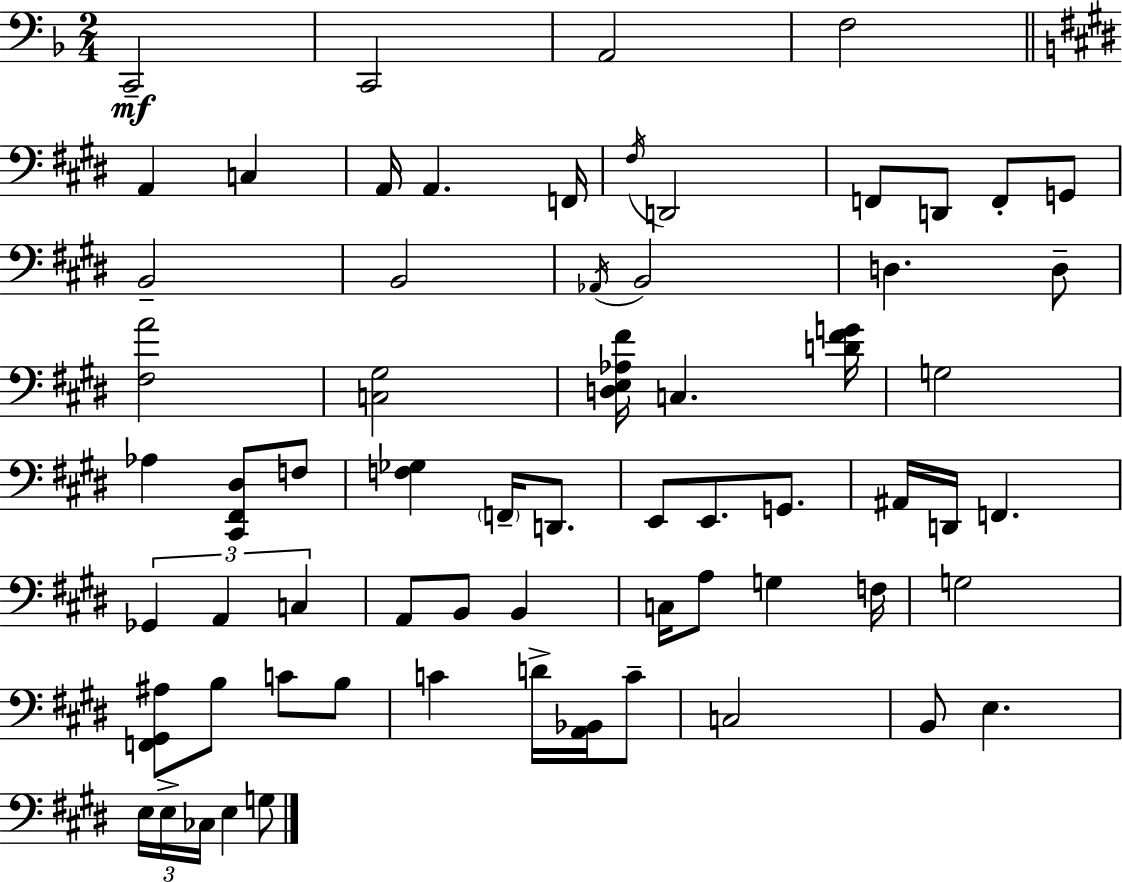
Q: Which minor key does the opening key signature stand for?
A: D minor